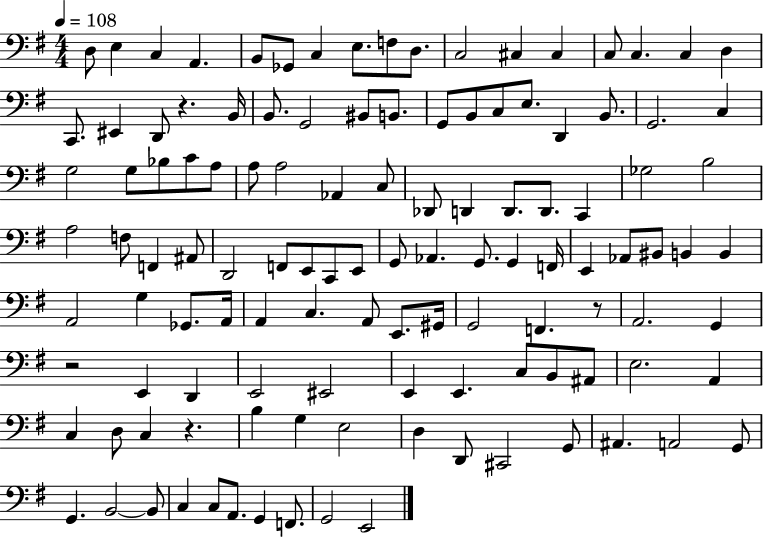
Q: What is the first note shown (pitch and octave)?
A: D3